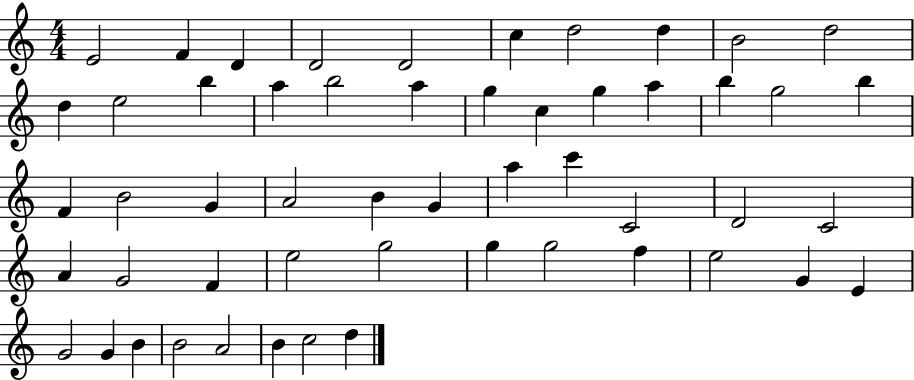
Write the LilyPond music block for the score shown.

{
  \clef treble
  \numericTimeSignature
  \time 4/4
  \key c \major
  e'2 f'4 d'4 | d'2 d'2 | c''4 d''2 d''4 | b'2 d''2 | \break d''4 e''2 b''4 | a''4 b''2 a''4 | g''4 c''4 g''4 a''4 | b''4 g''2 b''4 | \break f'4 b'2 g'4 | a'2 b'4 g'4 | a''4 c'''4 c'2 | d'2 c'2 | \break a'4 g'2 f'4 | e''2 g''2 | g''4 g''2 f''4 | e''2 g'4 e'4 | \break g'2 g'4 b'4 | b'2 a'2 | b'4 c''2 d''4 | \bar "|."
}